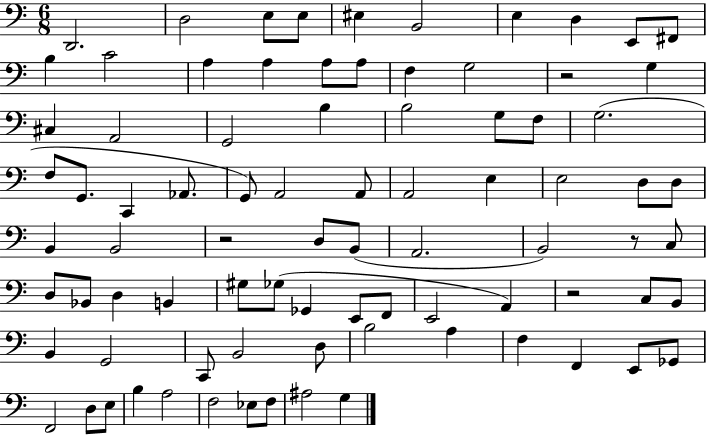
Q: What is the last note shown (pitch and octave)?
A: G3